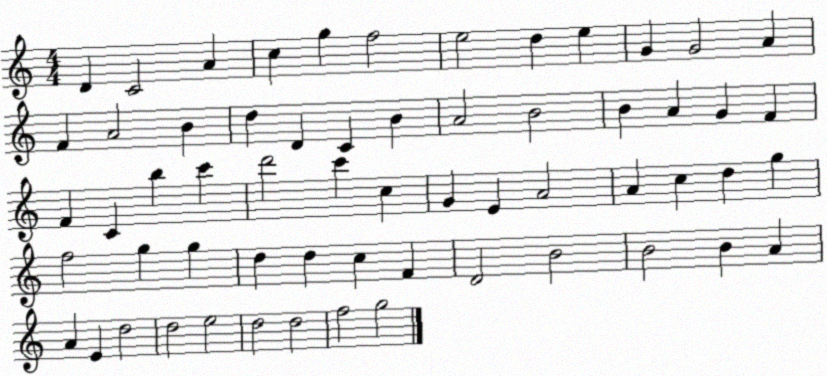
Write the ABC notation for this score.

X:1
T:
M:4/4
L:1/8
K:C
D2 C4 A2 | c2 g2 f4 | e4 d2 e2 | G2 G4 A2 |
F2 A4 B2 | d2 D2 C2 B2 | A4 B4 | B2 A2 G2 F2 |
F2 C2 b2 c'2 | d'4 c'2 c2 | G2 E2 A4 | A2 c2 d2 g2 |
f4 g2 g2 | d2 d2 c2 F2 | D4 B4 | B4 B2 A2 |
A2 E2 d4 | d4 e4 | d4 d4 | f4 g4 |]